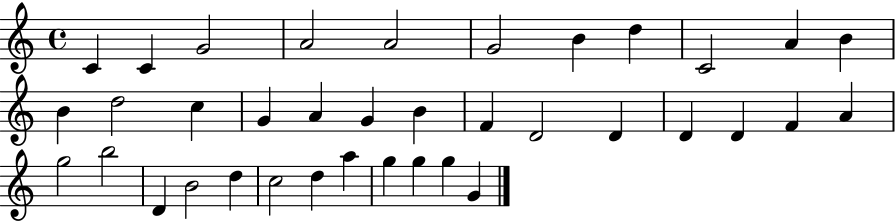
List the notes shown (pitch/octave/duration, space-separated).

C4/q C4/q G4/h A4/h A4/h G4/h B4/q D5/q C4/h A4/q B4/q B4/q D5/h C5/q G4/q A4/q G4/q B4/q F4/q D4/h D4/q D4/q D4/q F4/q A4/q G5/h B5/h D4/q B4/h D5/q C5/h D5/q A5/q G5/q G5/q G5/q G4/q